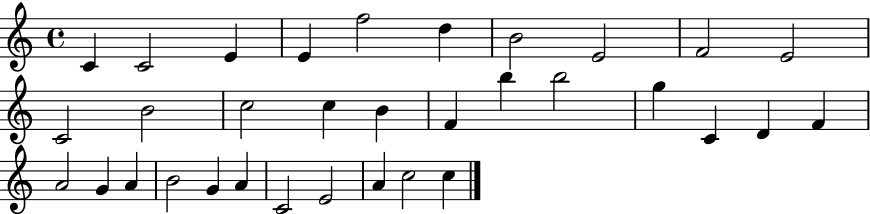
C4/q C4/h E4/q E4/q F5/h D5/q B4/h E4/h F4/h E4/h C4/h B4/h C5/h C5/q B4/q F4/q B5/q B5/h G5/q C4/q D4/q F4/q A4/h G4/q A4/q B4/h G4/q A4/q C4/h E4/h A4/q C5/h C5/q